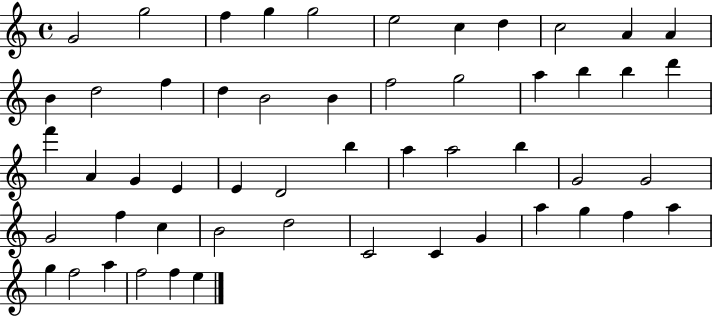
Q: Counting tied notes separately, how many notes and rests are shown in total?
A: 53